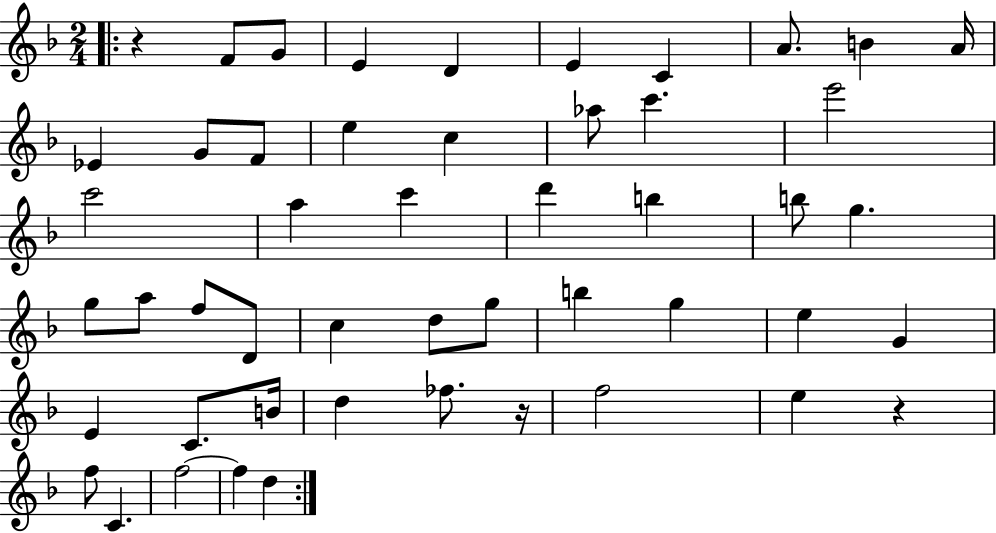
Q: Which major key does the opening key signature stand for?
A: F major